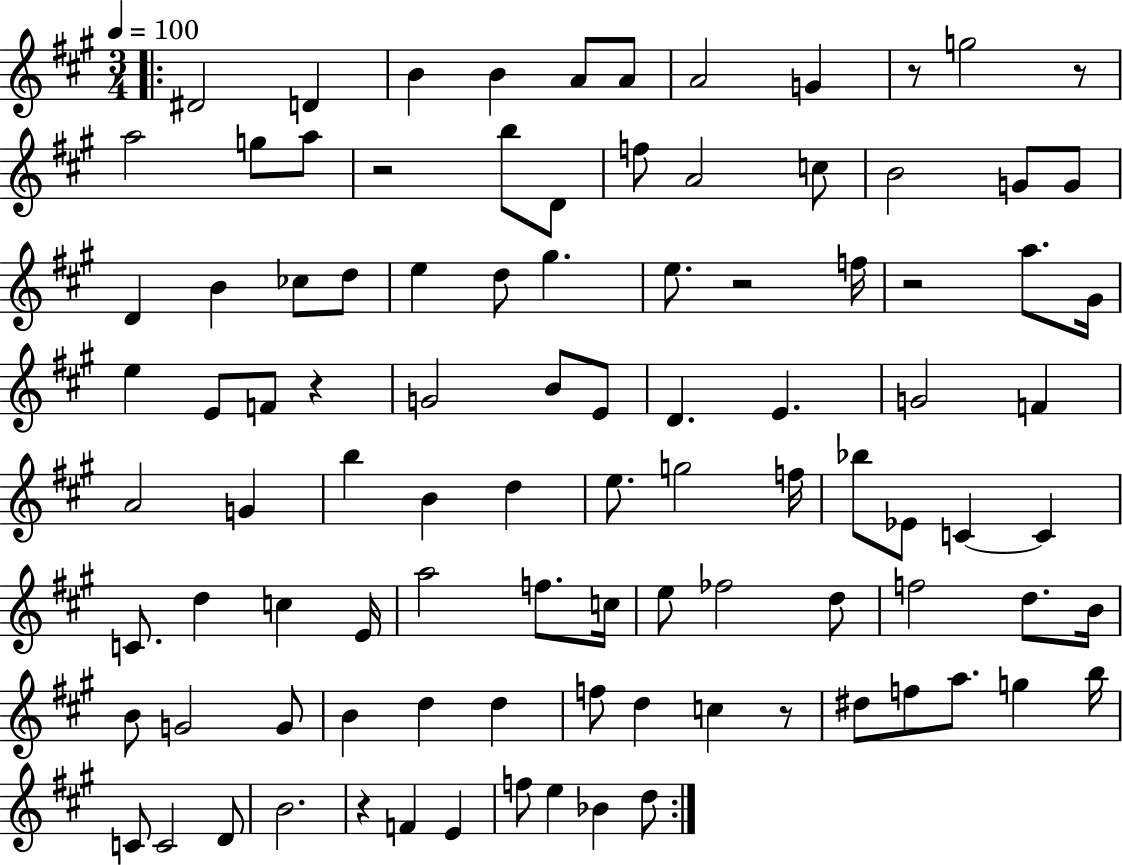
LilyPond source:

{
  \clef treble
  \numericTimeSignature
  \time 3/4
  \key a \major
  \tempo 4 = 100
  \repeat volta 2 { \bar ".|:" dis'2 d'4 | b'4 b'4 a'8 a'8 | a'2 g'4 | r8 g''2 r8 | \break a''2 g''8 a''8 | r2 b''8 d'8 | f''8 a'2 c''8 | b'2 g'8 g'8 | \break d'4 b'4 ces''8 d''8 | e''4 d''8 gis''4. | e''8. r2 f''16 | r2 a''8. gis'16 | \break e''4 e'8 f'8 r4 | g'2 b'8 e'8 | d'4. e'4. | g'2 f'4 | \break a'2 g'4 | b''4 b'4 d''4 | e''8. g''2 f''16 | bes''8 ees'8 c'4~ c'4 | \break c'8. d''4 c''4 e'16 | a''2 f''8. c''16 | e''8 fes''2 d''8 | f''2 d''8. b'16 | \break b'8 g'2 g'8 | b'4 d''4 d''4 | f''8 d''4 c''4 r8 | dis''8 f''8 a''8. g''4 b''16 | \break c'8 c'2 d'8 | b'2. | r4 f'4 e'4 | f''8 e''4 bes'4 d''8 | \break }
}